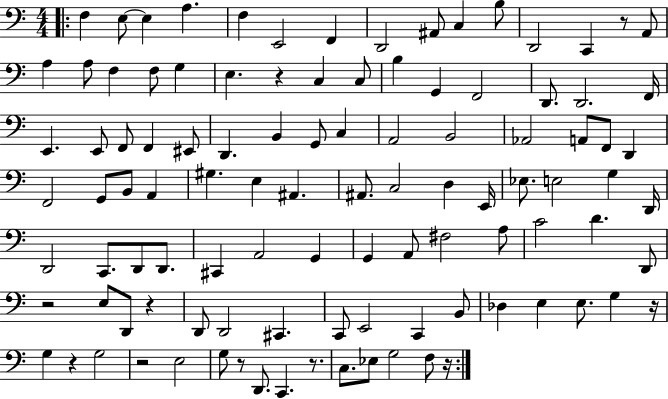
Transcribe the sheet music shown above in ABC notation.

X:1
T:
M:4/4
L:1/8
K:C clef=bass
|: F,2 E,- E,2 A,3 | F,2 E,,4 F,,2 | D,,4 ^A,, C,2 B, | D,,4 C,,2 z A,, |
A,2 A, F,2 F, G,2 | E,3 z2 C,2 C, | B,2 G,,2 F,,4 | D,,3/2 D,,6 F,,/2 |
E,,3 E,, F,, F,,2 ^E,, | D,,3 B,,2 G,, C,2 | A,,4 B,,4 | _A,,4 =A,, F,, D,,2 |
F,,4 G,, B,, A,,2 | ^G,3 E,2 ^A,,3 | ^A,,3/2 C,4 D,2 E,,/2 | _E,3/2 =E,4 G,2 D,,/2 |
D,,4 C,,3/2 D,, D,,3/2 | ^C,,2 A,,4 G,,2 | G,,2 A,, ^F,4 A, | C4 D3 D,, |
z4 E, D,, z2 | D,, D,,4 ^C,,3 | C,, E,,4 C,,2 B,, | _D,2 E,2 E,3/2 G,2 z/2 |
G,2 z2 G,4 | z4 E,4 | G, z D,,3/2 C,,3 z3/2 | C,3/2 _E, G,4 F, z/2 :|